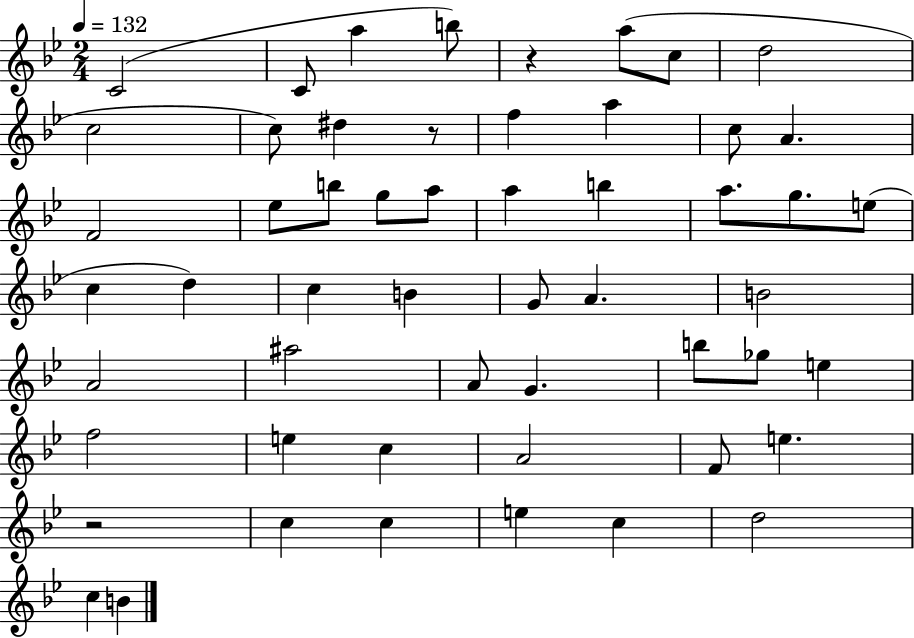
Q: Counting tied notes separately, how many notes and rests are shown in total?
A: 54